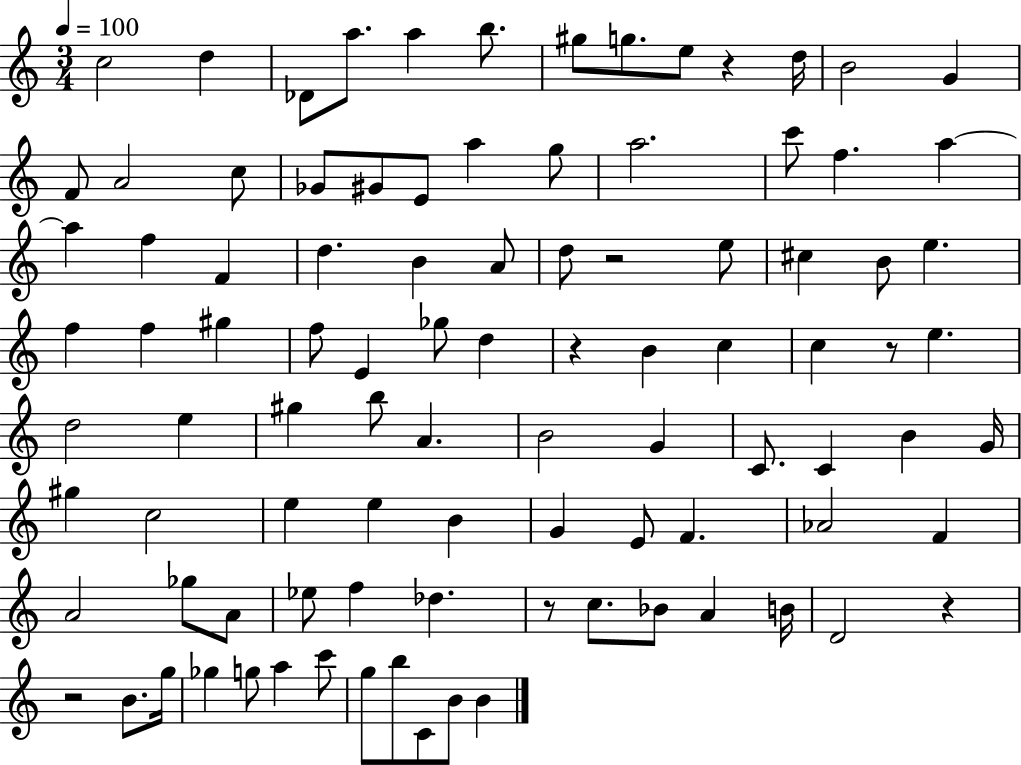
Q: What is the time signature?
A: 3/4